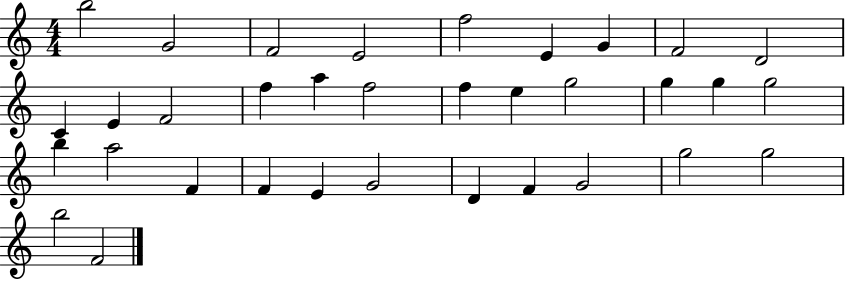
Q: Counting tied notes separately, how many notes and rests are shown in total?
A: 34